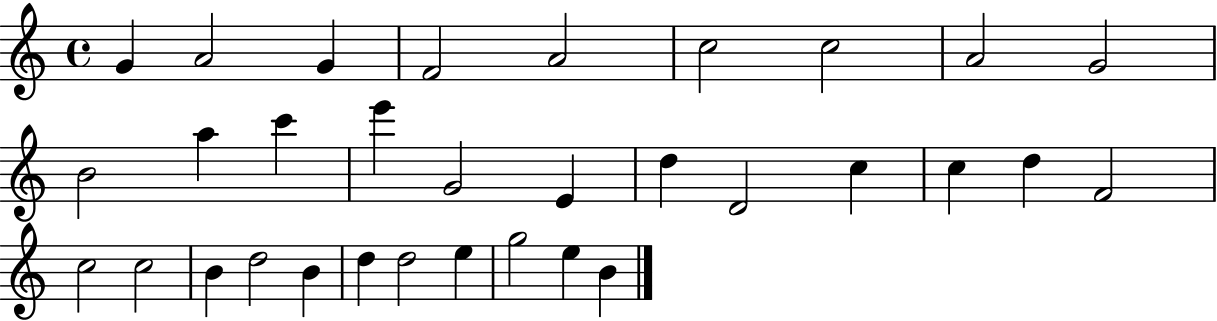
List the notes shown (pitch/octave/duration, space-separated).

G4/q A4/h G4/q F4/h A4/h C5/h C5/h A4/h G4/h B4/h A5/q C6/q E6/q G4/h E4/q D5/q D4/h C5/q C5/q D5/q F4/h C5/h C5/h B4/q D5/h B4/q D5/q D5/h E5/q G5/h E5/q B4/q